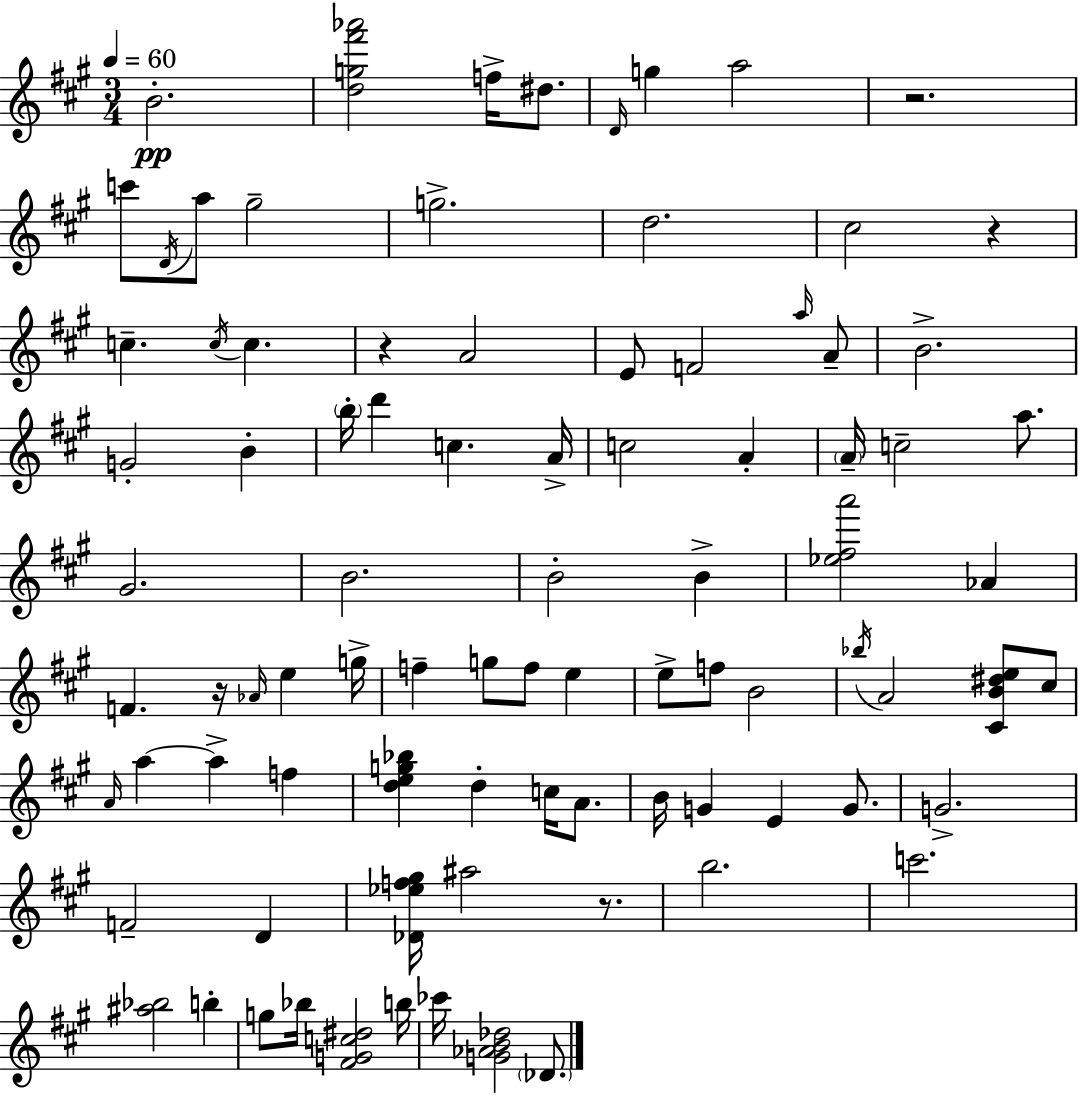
X:1
T:
M:3/4
L:1/8
Q:1/4=60
K:A
!pp!.B6 | [d=gf'_a']4 !accent!=f/2 ^d3/2 | {D/2} =g2 a4 | z6 |
=c' {/D/2} a !tenuto!g4 | !accent!=g6 | d6 | c4 z2 |
!tenuto!=c3 {/=c/2} =c3 | z2 A4 | E =F4 {a/2} !tenuto!A | !accent!B6 |
.=G4 .B2 | .b/2 d'2 =c3 !accent!A/2 | =c4 .A2 | !tenuto!A/2 !tenuto!=c4 a3/2 |
G6 | B6 | .B4 !accent!B2 | [_efa']4 _A2 |
=F3 z/2 {_A/2} e2 !accent!=g/2 | !tenuto!=f2 =g =f e2 | !accent!e =f B4 | {/_b/2} A4 [C=B^de] c |
{A/2} a2- !accent!a2 =f2 | [de=g_b]2 .d2 =c/2 A3/2 | B/2 =G2 E2 =G3/2 | !accent!=G6 |
!tenuto!=F4 D2 | [_D_e=fg]/2 ^a4 z3/2 | b6 | =c'6 |
[^a_b]4 .=b2 | =g _b/2 [F=G=c^d]4 =b/2 | _c'/2 [=G_AB_d]4 _D3/2 |]